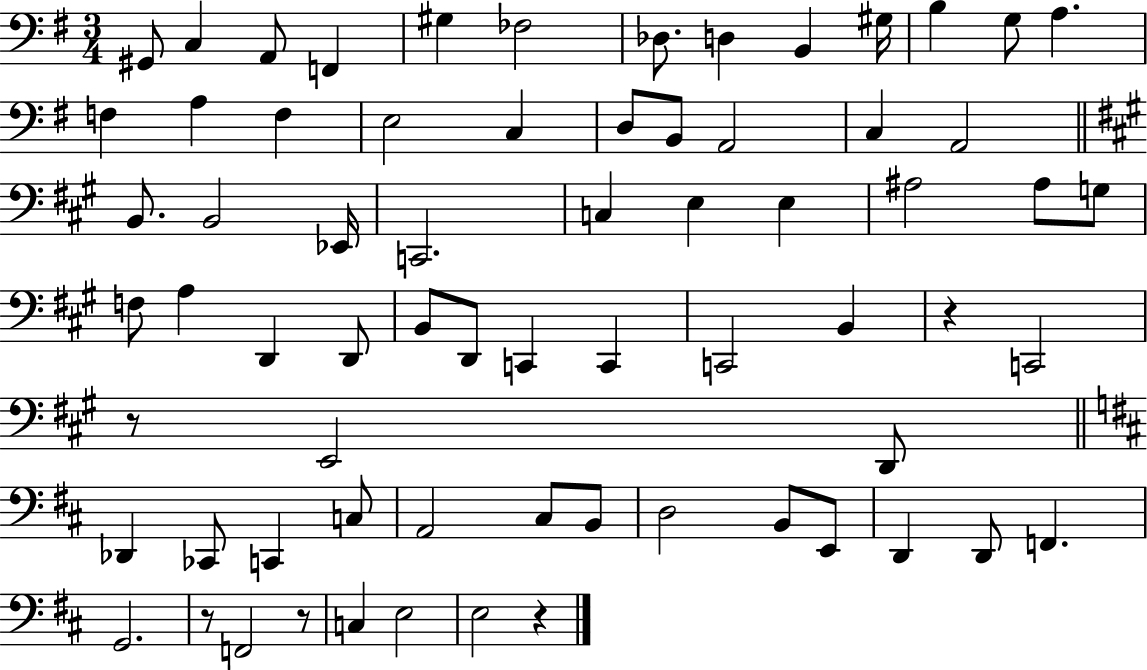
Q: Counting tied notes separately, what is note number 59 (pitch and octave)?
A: F2